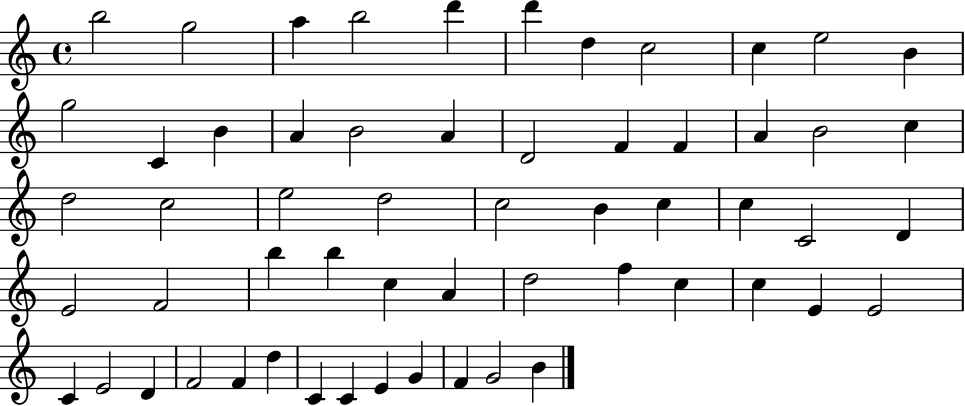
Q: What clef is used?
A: treble